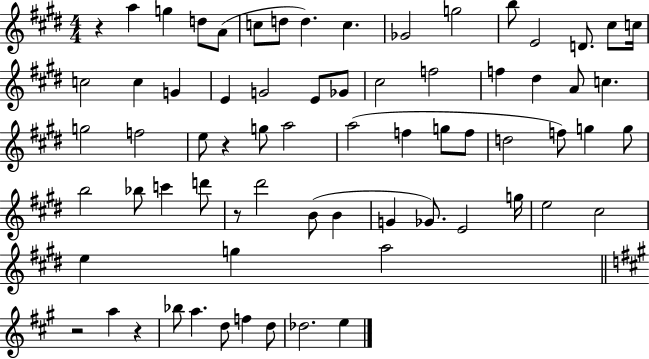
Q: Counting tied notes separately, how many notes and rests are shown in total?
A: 70